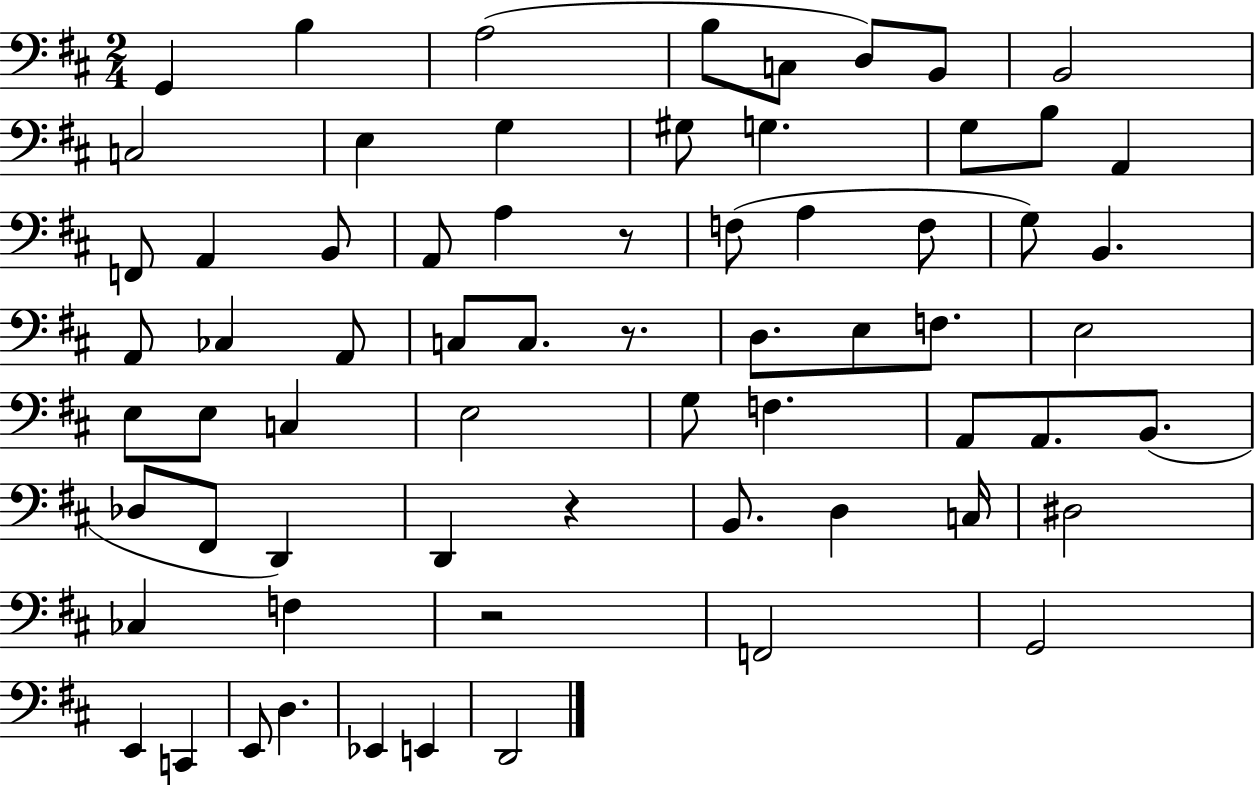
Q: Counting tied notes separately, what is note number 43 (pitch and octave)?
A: A2